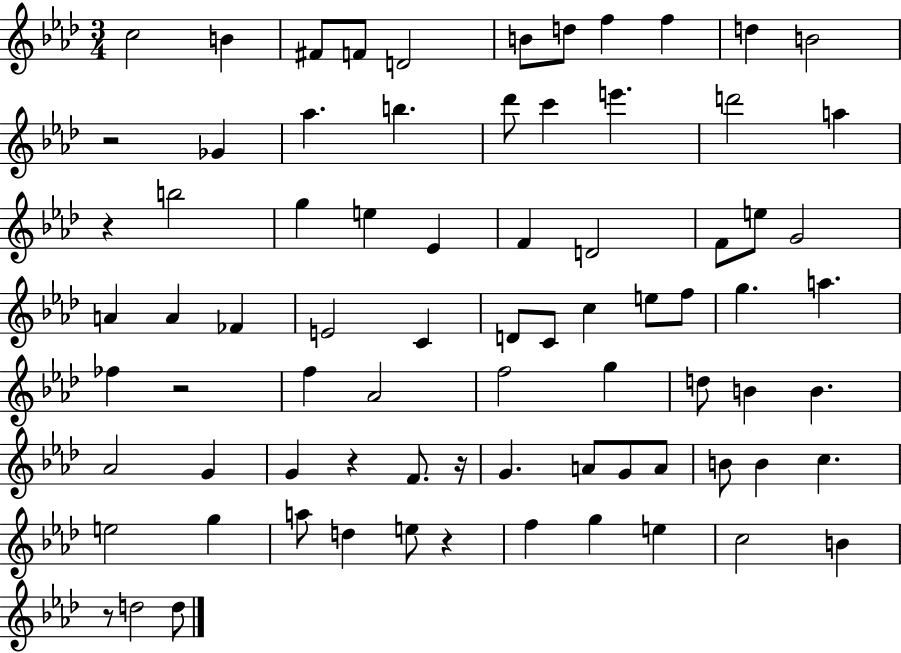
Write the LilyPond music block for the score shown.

{
  \clef treble
  \numericTimeSignature
  \time 3/4
  \key aes \major
  c''2 b'4 | fis'8 f'8 d'2 | b'8 d''8 f''4 f''4 | d''4 b'2 | \break r2 ges'4 | aes''4. b''4. | des'''8 c'''4 e'''4. | d'''2 a''4 | \break r4 b''2 | g''4 e''4 ees'4 | f'4 d'2 | f'8 e''8 g'2 | \break a'4 a'4 fes'4 | e'2 c'4 | d'8 c'8 c''4 e''8 f''8 | g''4. a''4. | \break fes''4 r2 | f''4 aes'2 | f''2 g''4 | d''8 b'4 b'4. | \break aes'2 g'4 | g'4 r4 f'8. r16 | g'4. a'8 g'8 a'8 | b'8 b'4 c''4. | \break e''2 g''4 | a''8 d''4 e''8 r4 | f''4 g''4 e''4 | c''2 b'4 | \break r8 d''2 d''8 | \bar "|."
}